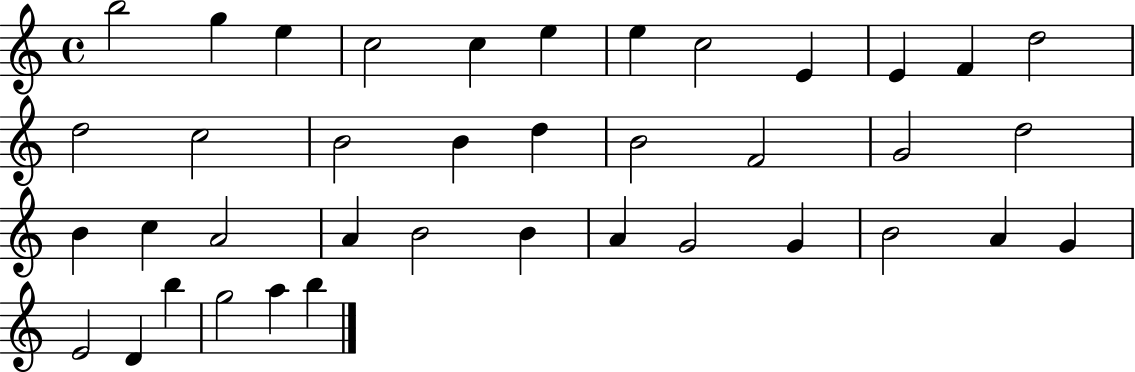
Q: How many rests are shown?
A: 0